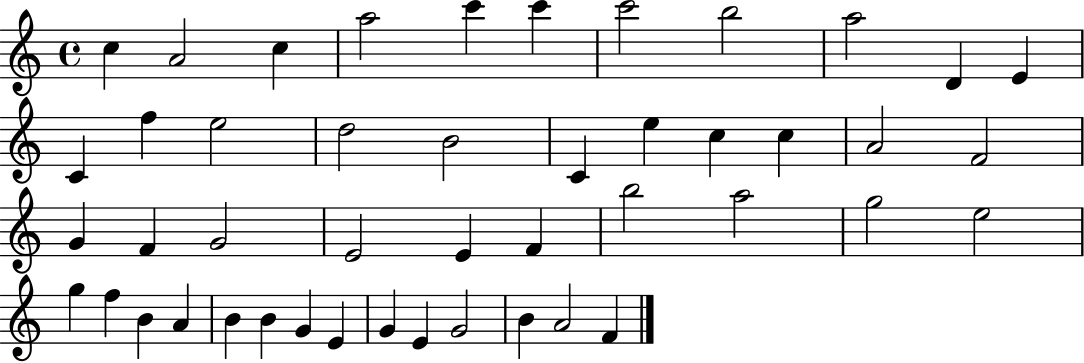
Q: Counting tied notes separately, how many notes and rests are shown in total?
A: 46